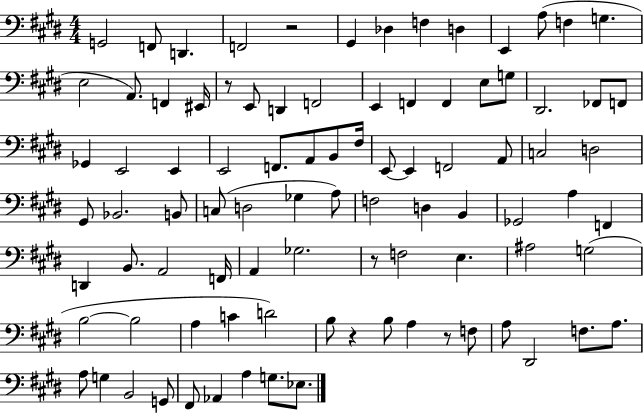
G2/h F2/e D2/q. F2/h R/h G#2/q Db3/q F3/q D3/q E2/q A3/e F3/q G3/q. E3/h A2/e. F2/q E#2/s R/e E2/e D2/q F2/h E2/q F2/q F2/q E3/e G3/e D#2/h. Fb2/e F2/e Gb2/q E2/h E2/q E2/h F2/e. A2/e B2/e F#3/s E2/e E2/q F2/h A2/e C3/h D3/h G#2/e Bb2/h. B2/e C3/e D3/h Gb3/q A3/e F3/h D3/q B2/q Gb2/h A3/q F2/q D2/q B2/e. A2/h F2/s A2/q Gb3/h. R/e F3/h E3/q. A#3/h G3/h B3/h B3/h A3/q C4/q D4/h B3/e R/q B3/e A3/q R/e F3/e A3/e D#2/h F3/e. A3/e. A3/e G3/q B2/h G2/e F#2/e Ab2/q A3/q G3/e. Eb3/e.